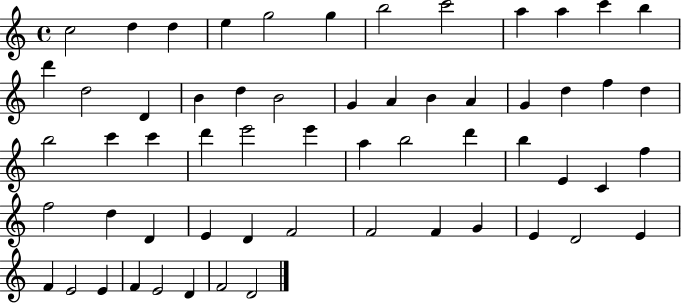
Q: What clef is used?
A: treble